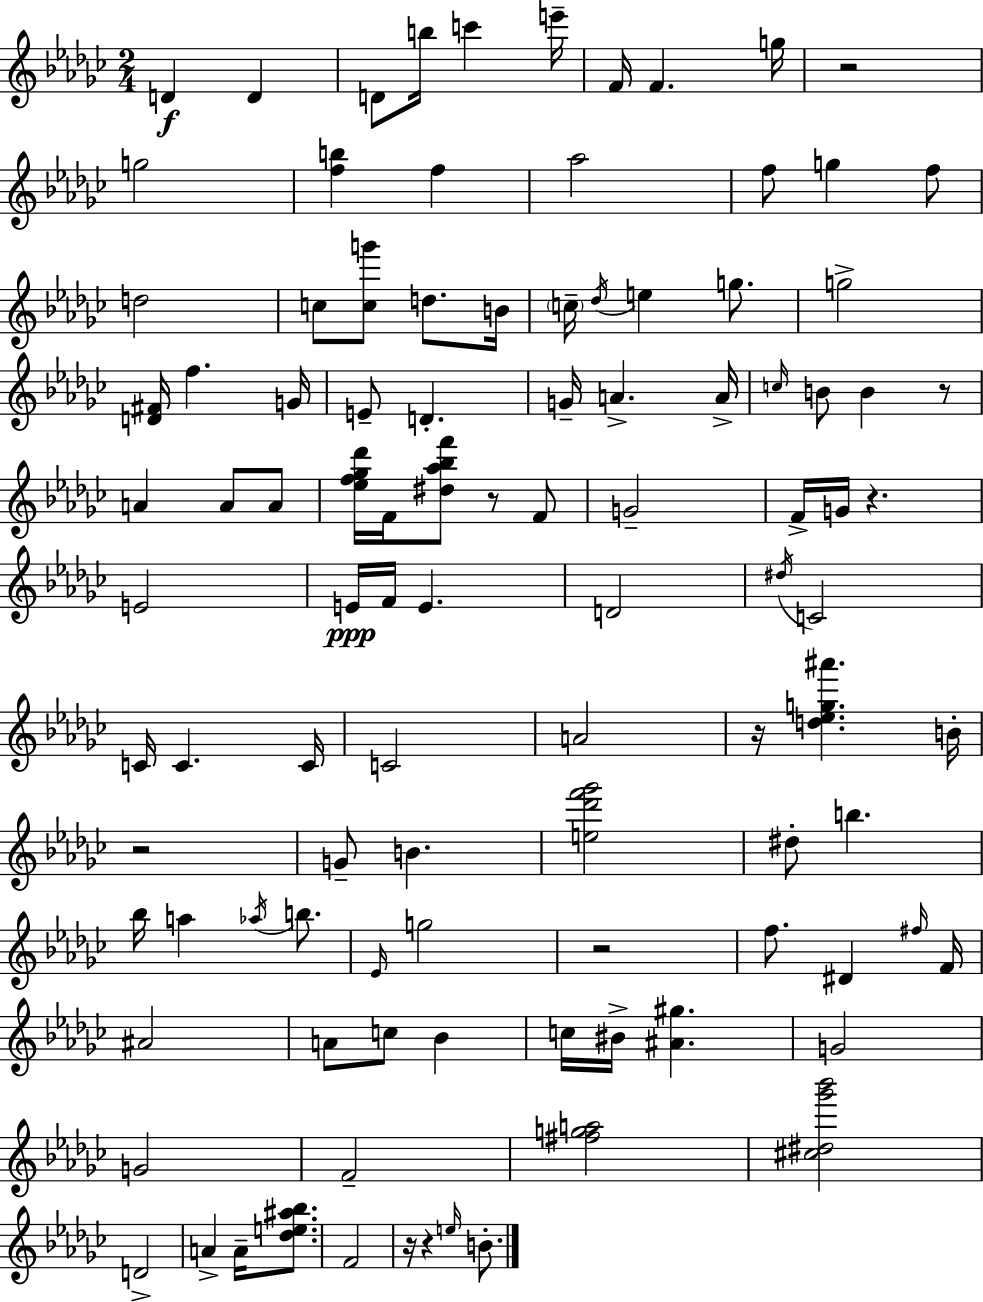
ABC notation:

X:1
T:
M:2/4
L:1/8
K:Ebm
!f!=D2 =D2 | =D =b/2 =c'2 !tenuto!=e'/2 | F/2 F3 =g/2 | z4 |
=g4 | [f=b]2 f2 | a4 | f =g2 f |
=d4 | =c [=c=g'] =d3/2 =B/2 | !tenuto!=c/2 {/d/2} =e2 =g3/2 | !accent!=g4 |
[=D^F]/2 =f3 =G/2 | !tenuto!=E .=D3 | !tenuto!=G/2 !accent!=A3 !accent!=A/2 | {=c/2} =B =B2 z |
=A2 =A =A | [efgd']/2 F/2 [^dabf'] z F | !tenuto!=G4 | !accent!F/2 =G/2 z3 |
=E4 | !ppp!=E/2 F/2 =E3 | =D4 | {/^d/2} =C4 |
=C/2 =C3 =C/2 | =C4 | =A4 | z/2 [=de=g^a']3 .=B/2 |
z4 | !tenuto!=G =B3 | [=ed'f'g']4 | .^d =b3 |
b/2 =a2 {/_a/2} =b3/2 | {E/2} =g4 | z4 | f3/2 ^D2 {^f/2} =F/2 |
^A4 | =A =c B2 | =c/2 !accent!^B/2 [^A^g]3 | =G4 |
=G4 | !tenuto!F4 | [^f=g=a]4 | [^c^dg'b']4 |
!accent!=D4 | !accent!=A2 !tenuto!=A/2 [d=e^ab]3/2 | F4 | z/2 z2 {=e/2} .=B3/2 |]